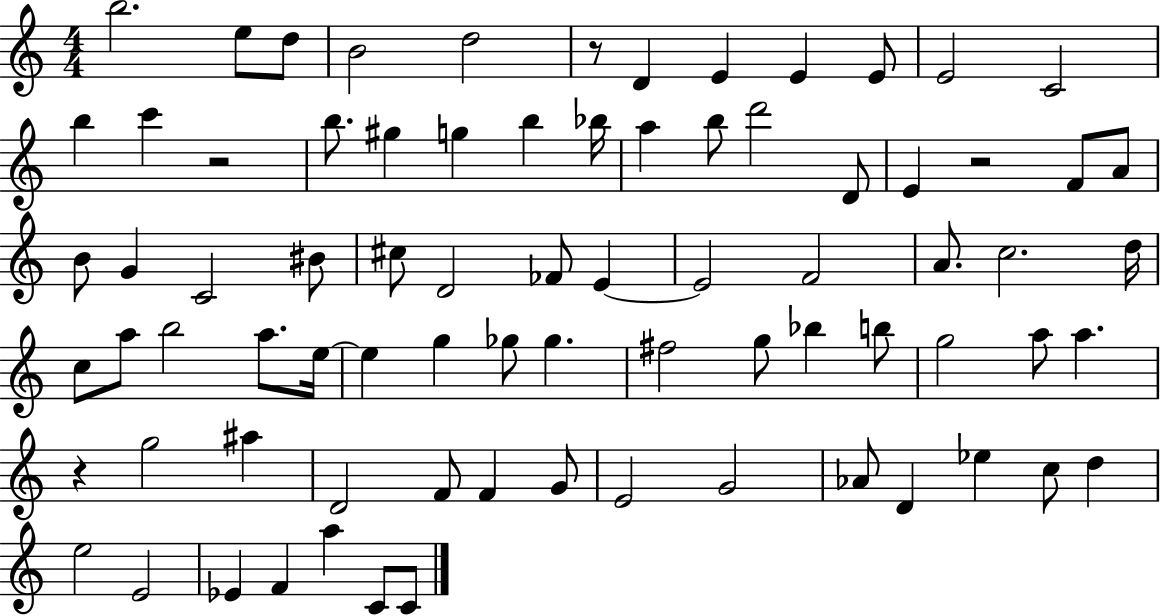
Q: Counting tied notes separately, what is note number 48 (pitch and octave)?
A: F#5